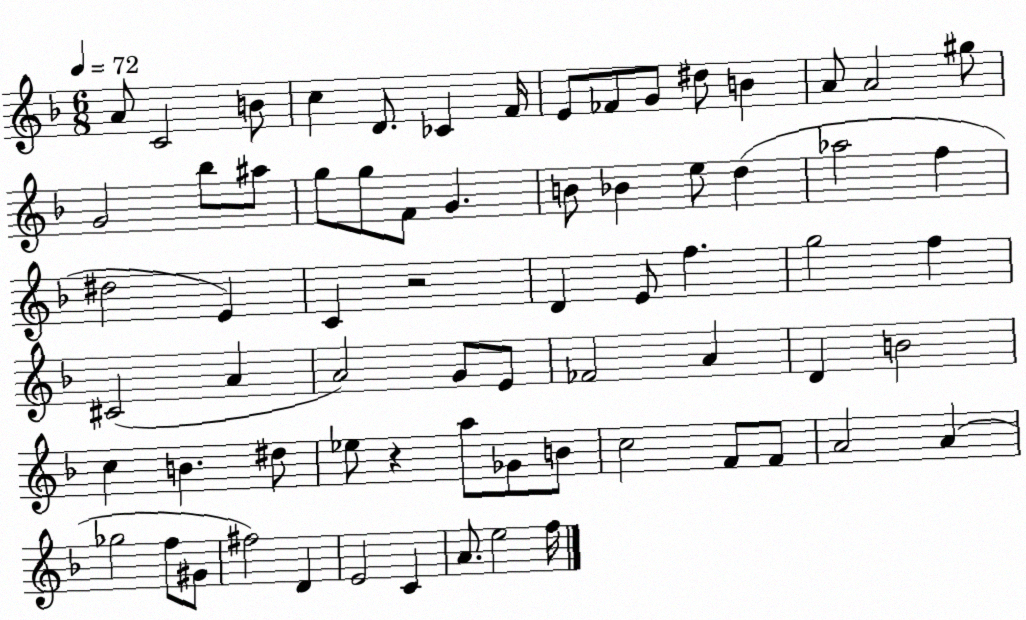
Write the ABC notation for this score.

X:1
T:
M:6/8
L:1/8
Q:1/4=72
K:F
A C4 =B | c2 D3/2 _C2 F/2 | E _F G ^d =B2 | A A4 ^g |
G4 b ^a | g g F G3 | =B _B2 e (d2 | _a4 f2 |
^d4 E2) | C2 z4 | D2 E f3 | g4 f2 |
(^C4 A2 | A4) G E | _F4 A2 | D2 =B4 |
c2 =B3 ^d | _e z2 a _G =B | c4 F F | A4 (A2 |
_g4 f ^G | ^f4) D2 | E4 C2 | A3/2 e4 f/2 |]